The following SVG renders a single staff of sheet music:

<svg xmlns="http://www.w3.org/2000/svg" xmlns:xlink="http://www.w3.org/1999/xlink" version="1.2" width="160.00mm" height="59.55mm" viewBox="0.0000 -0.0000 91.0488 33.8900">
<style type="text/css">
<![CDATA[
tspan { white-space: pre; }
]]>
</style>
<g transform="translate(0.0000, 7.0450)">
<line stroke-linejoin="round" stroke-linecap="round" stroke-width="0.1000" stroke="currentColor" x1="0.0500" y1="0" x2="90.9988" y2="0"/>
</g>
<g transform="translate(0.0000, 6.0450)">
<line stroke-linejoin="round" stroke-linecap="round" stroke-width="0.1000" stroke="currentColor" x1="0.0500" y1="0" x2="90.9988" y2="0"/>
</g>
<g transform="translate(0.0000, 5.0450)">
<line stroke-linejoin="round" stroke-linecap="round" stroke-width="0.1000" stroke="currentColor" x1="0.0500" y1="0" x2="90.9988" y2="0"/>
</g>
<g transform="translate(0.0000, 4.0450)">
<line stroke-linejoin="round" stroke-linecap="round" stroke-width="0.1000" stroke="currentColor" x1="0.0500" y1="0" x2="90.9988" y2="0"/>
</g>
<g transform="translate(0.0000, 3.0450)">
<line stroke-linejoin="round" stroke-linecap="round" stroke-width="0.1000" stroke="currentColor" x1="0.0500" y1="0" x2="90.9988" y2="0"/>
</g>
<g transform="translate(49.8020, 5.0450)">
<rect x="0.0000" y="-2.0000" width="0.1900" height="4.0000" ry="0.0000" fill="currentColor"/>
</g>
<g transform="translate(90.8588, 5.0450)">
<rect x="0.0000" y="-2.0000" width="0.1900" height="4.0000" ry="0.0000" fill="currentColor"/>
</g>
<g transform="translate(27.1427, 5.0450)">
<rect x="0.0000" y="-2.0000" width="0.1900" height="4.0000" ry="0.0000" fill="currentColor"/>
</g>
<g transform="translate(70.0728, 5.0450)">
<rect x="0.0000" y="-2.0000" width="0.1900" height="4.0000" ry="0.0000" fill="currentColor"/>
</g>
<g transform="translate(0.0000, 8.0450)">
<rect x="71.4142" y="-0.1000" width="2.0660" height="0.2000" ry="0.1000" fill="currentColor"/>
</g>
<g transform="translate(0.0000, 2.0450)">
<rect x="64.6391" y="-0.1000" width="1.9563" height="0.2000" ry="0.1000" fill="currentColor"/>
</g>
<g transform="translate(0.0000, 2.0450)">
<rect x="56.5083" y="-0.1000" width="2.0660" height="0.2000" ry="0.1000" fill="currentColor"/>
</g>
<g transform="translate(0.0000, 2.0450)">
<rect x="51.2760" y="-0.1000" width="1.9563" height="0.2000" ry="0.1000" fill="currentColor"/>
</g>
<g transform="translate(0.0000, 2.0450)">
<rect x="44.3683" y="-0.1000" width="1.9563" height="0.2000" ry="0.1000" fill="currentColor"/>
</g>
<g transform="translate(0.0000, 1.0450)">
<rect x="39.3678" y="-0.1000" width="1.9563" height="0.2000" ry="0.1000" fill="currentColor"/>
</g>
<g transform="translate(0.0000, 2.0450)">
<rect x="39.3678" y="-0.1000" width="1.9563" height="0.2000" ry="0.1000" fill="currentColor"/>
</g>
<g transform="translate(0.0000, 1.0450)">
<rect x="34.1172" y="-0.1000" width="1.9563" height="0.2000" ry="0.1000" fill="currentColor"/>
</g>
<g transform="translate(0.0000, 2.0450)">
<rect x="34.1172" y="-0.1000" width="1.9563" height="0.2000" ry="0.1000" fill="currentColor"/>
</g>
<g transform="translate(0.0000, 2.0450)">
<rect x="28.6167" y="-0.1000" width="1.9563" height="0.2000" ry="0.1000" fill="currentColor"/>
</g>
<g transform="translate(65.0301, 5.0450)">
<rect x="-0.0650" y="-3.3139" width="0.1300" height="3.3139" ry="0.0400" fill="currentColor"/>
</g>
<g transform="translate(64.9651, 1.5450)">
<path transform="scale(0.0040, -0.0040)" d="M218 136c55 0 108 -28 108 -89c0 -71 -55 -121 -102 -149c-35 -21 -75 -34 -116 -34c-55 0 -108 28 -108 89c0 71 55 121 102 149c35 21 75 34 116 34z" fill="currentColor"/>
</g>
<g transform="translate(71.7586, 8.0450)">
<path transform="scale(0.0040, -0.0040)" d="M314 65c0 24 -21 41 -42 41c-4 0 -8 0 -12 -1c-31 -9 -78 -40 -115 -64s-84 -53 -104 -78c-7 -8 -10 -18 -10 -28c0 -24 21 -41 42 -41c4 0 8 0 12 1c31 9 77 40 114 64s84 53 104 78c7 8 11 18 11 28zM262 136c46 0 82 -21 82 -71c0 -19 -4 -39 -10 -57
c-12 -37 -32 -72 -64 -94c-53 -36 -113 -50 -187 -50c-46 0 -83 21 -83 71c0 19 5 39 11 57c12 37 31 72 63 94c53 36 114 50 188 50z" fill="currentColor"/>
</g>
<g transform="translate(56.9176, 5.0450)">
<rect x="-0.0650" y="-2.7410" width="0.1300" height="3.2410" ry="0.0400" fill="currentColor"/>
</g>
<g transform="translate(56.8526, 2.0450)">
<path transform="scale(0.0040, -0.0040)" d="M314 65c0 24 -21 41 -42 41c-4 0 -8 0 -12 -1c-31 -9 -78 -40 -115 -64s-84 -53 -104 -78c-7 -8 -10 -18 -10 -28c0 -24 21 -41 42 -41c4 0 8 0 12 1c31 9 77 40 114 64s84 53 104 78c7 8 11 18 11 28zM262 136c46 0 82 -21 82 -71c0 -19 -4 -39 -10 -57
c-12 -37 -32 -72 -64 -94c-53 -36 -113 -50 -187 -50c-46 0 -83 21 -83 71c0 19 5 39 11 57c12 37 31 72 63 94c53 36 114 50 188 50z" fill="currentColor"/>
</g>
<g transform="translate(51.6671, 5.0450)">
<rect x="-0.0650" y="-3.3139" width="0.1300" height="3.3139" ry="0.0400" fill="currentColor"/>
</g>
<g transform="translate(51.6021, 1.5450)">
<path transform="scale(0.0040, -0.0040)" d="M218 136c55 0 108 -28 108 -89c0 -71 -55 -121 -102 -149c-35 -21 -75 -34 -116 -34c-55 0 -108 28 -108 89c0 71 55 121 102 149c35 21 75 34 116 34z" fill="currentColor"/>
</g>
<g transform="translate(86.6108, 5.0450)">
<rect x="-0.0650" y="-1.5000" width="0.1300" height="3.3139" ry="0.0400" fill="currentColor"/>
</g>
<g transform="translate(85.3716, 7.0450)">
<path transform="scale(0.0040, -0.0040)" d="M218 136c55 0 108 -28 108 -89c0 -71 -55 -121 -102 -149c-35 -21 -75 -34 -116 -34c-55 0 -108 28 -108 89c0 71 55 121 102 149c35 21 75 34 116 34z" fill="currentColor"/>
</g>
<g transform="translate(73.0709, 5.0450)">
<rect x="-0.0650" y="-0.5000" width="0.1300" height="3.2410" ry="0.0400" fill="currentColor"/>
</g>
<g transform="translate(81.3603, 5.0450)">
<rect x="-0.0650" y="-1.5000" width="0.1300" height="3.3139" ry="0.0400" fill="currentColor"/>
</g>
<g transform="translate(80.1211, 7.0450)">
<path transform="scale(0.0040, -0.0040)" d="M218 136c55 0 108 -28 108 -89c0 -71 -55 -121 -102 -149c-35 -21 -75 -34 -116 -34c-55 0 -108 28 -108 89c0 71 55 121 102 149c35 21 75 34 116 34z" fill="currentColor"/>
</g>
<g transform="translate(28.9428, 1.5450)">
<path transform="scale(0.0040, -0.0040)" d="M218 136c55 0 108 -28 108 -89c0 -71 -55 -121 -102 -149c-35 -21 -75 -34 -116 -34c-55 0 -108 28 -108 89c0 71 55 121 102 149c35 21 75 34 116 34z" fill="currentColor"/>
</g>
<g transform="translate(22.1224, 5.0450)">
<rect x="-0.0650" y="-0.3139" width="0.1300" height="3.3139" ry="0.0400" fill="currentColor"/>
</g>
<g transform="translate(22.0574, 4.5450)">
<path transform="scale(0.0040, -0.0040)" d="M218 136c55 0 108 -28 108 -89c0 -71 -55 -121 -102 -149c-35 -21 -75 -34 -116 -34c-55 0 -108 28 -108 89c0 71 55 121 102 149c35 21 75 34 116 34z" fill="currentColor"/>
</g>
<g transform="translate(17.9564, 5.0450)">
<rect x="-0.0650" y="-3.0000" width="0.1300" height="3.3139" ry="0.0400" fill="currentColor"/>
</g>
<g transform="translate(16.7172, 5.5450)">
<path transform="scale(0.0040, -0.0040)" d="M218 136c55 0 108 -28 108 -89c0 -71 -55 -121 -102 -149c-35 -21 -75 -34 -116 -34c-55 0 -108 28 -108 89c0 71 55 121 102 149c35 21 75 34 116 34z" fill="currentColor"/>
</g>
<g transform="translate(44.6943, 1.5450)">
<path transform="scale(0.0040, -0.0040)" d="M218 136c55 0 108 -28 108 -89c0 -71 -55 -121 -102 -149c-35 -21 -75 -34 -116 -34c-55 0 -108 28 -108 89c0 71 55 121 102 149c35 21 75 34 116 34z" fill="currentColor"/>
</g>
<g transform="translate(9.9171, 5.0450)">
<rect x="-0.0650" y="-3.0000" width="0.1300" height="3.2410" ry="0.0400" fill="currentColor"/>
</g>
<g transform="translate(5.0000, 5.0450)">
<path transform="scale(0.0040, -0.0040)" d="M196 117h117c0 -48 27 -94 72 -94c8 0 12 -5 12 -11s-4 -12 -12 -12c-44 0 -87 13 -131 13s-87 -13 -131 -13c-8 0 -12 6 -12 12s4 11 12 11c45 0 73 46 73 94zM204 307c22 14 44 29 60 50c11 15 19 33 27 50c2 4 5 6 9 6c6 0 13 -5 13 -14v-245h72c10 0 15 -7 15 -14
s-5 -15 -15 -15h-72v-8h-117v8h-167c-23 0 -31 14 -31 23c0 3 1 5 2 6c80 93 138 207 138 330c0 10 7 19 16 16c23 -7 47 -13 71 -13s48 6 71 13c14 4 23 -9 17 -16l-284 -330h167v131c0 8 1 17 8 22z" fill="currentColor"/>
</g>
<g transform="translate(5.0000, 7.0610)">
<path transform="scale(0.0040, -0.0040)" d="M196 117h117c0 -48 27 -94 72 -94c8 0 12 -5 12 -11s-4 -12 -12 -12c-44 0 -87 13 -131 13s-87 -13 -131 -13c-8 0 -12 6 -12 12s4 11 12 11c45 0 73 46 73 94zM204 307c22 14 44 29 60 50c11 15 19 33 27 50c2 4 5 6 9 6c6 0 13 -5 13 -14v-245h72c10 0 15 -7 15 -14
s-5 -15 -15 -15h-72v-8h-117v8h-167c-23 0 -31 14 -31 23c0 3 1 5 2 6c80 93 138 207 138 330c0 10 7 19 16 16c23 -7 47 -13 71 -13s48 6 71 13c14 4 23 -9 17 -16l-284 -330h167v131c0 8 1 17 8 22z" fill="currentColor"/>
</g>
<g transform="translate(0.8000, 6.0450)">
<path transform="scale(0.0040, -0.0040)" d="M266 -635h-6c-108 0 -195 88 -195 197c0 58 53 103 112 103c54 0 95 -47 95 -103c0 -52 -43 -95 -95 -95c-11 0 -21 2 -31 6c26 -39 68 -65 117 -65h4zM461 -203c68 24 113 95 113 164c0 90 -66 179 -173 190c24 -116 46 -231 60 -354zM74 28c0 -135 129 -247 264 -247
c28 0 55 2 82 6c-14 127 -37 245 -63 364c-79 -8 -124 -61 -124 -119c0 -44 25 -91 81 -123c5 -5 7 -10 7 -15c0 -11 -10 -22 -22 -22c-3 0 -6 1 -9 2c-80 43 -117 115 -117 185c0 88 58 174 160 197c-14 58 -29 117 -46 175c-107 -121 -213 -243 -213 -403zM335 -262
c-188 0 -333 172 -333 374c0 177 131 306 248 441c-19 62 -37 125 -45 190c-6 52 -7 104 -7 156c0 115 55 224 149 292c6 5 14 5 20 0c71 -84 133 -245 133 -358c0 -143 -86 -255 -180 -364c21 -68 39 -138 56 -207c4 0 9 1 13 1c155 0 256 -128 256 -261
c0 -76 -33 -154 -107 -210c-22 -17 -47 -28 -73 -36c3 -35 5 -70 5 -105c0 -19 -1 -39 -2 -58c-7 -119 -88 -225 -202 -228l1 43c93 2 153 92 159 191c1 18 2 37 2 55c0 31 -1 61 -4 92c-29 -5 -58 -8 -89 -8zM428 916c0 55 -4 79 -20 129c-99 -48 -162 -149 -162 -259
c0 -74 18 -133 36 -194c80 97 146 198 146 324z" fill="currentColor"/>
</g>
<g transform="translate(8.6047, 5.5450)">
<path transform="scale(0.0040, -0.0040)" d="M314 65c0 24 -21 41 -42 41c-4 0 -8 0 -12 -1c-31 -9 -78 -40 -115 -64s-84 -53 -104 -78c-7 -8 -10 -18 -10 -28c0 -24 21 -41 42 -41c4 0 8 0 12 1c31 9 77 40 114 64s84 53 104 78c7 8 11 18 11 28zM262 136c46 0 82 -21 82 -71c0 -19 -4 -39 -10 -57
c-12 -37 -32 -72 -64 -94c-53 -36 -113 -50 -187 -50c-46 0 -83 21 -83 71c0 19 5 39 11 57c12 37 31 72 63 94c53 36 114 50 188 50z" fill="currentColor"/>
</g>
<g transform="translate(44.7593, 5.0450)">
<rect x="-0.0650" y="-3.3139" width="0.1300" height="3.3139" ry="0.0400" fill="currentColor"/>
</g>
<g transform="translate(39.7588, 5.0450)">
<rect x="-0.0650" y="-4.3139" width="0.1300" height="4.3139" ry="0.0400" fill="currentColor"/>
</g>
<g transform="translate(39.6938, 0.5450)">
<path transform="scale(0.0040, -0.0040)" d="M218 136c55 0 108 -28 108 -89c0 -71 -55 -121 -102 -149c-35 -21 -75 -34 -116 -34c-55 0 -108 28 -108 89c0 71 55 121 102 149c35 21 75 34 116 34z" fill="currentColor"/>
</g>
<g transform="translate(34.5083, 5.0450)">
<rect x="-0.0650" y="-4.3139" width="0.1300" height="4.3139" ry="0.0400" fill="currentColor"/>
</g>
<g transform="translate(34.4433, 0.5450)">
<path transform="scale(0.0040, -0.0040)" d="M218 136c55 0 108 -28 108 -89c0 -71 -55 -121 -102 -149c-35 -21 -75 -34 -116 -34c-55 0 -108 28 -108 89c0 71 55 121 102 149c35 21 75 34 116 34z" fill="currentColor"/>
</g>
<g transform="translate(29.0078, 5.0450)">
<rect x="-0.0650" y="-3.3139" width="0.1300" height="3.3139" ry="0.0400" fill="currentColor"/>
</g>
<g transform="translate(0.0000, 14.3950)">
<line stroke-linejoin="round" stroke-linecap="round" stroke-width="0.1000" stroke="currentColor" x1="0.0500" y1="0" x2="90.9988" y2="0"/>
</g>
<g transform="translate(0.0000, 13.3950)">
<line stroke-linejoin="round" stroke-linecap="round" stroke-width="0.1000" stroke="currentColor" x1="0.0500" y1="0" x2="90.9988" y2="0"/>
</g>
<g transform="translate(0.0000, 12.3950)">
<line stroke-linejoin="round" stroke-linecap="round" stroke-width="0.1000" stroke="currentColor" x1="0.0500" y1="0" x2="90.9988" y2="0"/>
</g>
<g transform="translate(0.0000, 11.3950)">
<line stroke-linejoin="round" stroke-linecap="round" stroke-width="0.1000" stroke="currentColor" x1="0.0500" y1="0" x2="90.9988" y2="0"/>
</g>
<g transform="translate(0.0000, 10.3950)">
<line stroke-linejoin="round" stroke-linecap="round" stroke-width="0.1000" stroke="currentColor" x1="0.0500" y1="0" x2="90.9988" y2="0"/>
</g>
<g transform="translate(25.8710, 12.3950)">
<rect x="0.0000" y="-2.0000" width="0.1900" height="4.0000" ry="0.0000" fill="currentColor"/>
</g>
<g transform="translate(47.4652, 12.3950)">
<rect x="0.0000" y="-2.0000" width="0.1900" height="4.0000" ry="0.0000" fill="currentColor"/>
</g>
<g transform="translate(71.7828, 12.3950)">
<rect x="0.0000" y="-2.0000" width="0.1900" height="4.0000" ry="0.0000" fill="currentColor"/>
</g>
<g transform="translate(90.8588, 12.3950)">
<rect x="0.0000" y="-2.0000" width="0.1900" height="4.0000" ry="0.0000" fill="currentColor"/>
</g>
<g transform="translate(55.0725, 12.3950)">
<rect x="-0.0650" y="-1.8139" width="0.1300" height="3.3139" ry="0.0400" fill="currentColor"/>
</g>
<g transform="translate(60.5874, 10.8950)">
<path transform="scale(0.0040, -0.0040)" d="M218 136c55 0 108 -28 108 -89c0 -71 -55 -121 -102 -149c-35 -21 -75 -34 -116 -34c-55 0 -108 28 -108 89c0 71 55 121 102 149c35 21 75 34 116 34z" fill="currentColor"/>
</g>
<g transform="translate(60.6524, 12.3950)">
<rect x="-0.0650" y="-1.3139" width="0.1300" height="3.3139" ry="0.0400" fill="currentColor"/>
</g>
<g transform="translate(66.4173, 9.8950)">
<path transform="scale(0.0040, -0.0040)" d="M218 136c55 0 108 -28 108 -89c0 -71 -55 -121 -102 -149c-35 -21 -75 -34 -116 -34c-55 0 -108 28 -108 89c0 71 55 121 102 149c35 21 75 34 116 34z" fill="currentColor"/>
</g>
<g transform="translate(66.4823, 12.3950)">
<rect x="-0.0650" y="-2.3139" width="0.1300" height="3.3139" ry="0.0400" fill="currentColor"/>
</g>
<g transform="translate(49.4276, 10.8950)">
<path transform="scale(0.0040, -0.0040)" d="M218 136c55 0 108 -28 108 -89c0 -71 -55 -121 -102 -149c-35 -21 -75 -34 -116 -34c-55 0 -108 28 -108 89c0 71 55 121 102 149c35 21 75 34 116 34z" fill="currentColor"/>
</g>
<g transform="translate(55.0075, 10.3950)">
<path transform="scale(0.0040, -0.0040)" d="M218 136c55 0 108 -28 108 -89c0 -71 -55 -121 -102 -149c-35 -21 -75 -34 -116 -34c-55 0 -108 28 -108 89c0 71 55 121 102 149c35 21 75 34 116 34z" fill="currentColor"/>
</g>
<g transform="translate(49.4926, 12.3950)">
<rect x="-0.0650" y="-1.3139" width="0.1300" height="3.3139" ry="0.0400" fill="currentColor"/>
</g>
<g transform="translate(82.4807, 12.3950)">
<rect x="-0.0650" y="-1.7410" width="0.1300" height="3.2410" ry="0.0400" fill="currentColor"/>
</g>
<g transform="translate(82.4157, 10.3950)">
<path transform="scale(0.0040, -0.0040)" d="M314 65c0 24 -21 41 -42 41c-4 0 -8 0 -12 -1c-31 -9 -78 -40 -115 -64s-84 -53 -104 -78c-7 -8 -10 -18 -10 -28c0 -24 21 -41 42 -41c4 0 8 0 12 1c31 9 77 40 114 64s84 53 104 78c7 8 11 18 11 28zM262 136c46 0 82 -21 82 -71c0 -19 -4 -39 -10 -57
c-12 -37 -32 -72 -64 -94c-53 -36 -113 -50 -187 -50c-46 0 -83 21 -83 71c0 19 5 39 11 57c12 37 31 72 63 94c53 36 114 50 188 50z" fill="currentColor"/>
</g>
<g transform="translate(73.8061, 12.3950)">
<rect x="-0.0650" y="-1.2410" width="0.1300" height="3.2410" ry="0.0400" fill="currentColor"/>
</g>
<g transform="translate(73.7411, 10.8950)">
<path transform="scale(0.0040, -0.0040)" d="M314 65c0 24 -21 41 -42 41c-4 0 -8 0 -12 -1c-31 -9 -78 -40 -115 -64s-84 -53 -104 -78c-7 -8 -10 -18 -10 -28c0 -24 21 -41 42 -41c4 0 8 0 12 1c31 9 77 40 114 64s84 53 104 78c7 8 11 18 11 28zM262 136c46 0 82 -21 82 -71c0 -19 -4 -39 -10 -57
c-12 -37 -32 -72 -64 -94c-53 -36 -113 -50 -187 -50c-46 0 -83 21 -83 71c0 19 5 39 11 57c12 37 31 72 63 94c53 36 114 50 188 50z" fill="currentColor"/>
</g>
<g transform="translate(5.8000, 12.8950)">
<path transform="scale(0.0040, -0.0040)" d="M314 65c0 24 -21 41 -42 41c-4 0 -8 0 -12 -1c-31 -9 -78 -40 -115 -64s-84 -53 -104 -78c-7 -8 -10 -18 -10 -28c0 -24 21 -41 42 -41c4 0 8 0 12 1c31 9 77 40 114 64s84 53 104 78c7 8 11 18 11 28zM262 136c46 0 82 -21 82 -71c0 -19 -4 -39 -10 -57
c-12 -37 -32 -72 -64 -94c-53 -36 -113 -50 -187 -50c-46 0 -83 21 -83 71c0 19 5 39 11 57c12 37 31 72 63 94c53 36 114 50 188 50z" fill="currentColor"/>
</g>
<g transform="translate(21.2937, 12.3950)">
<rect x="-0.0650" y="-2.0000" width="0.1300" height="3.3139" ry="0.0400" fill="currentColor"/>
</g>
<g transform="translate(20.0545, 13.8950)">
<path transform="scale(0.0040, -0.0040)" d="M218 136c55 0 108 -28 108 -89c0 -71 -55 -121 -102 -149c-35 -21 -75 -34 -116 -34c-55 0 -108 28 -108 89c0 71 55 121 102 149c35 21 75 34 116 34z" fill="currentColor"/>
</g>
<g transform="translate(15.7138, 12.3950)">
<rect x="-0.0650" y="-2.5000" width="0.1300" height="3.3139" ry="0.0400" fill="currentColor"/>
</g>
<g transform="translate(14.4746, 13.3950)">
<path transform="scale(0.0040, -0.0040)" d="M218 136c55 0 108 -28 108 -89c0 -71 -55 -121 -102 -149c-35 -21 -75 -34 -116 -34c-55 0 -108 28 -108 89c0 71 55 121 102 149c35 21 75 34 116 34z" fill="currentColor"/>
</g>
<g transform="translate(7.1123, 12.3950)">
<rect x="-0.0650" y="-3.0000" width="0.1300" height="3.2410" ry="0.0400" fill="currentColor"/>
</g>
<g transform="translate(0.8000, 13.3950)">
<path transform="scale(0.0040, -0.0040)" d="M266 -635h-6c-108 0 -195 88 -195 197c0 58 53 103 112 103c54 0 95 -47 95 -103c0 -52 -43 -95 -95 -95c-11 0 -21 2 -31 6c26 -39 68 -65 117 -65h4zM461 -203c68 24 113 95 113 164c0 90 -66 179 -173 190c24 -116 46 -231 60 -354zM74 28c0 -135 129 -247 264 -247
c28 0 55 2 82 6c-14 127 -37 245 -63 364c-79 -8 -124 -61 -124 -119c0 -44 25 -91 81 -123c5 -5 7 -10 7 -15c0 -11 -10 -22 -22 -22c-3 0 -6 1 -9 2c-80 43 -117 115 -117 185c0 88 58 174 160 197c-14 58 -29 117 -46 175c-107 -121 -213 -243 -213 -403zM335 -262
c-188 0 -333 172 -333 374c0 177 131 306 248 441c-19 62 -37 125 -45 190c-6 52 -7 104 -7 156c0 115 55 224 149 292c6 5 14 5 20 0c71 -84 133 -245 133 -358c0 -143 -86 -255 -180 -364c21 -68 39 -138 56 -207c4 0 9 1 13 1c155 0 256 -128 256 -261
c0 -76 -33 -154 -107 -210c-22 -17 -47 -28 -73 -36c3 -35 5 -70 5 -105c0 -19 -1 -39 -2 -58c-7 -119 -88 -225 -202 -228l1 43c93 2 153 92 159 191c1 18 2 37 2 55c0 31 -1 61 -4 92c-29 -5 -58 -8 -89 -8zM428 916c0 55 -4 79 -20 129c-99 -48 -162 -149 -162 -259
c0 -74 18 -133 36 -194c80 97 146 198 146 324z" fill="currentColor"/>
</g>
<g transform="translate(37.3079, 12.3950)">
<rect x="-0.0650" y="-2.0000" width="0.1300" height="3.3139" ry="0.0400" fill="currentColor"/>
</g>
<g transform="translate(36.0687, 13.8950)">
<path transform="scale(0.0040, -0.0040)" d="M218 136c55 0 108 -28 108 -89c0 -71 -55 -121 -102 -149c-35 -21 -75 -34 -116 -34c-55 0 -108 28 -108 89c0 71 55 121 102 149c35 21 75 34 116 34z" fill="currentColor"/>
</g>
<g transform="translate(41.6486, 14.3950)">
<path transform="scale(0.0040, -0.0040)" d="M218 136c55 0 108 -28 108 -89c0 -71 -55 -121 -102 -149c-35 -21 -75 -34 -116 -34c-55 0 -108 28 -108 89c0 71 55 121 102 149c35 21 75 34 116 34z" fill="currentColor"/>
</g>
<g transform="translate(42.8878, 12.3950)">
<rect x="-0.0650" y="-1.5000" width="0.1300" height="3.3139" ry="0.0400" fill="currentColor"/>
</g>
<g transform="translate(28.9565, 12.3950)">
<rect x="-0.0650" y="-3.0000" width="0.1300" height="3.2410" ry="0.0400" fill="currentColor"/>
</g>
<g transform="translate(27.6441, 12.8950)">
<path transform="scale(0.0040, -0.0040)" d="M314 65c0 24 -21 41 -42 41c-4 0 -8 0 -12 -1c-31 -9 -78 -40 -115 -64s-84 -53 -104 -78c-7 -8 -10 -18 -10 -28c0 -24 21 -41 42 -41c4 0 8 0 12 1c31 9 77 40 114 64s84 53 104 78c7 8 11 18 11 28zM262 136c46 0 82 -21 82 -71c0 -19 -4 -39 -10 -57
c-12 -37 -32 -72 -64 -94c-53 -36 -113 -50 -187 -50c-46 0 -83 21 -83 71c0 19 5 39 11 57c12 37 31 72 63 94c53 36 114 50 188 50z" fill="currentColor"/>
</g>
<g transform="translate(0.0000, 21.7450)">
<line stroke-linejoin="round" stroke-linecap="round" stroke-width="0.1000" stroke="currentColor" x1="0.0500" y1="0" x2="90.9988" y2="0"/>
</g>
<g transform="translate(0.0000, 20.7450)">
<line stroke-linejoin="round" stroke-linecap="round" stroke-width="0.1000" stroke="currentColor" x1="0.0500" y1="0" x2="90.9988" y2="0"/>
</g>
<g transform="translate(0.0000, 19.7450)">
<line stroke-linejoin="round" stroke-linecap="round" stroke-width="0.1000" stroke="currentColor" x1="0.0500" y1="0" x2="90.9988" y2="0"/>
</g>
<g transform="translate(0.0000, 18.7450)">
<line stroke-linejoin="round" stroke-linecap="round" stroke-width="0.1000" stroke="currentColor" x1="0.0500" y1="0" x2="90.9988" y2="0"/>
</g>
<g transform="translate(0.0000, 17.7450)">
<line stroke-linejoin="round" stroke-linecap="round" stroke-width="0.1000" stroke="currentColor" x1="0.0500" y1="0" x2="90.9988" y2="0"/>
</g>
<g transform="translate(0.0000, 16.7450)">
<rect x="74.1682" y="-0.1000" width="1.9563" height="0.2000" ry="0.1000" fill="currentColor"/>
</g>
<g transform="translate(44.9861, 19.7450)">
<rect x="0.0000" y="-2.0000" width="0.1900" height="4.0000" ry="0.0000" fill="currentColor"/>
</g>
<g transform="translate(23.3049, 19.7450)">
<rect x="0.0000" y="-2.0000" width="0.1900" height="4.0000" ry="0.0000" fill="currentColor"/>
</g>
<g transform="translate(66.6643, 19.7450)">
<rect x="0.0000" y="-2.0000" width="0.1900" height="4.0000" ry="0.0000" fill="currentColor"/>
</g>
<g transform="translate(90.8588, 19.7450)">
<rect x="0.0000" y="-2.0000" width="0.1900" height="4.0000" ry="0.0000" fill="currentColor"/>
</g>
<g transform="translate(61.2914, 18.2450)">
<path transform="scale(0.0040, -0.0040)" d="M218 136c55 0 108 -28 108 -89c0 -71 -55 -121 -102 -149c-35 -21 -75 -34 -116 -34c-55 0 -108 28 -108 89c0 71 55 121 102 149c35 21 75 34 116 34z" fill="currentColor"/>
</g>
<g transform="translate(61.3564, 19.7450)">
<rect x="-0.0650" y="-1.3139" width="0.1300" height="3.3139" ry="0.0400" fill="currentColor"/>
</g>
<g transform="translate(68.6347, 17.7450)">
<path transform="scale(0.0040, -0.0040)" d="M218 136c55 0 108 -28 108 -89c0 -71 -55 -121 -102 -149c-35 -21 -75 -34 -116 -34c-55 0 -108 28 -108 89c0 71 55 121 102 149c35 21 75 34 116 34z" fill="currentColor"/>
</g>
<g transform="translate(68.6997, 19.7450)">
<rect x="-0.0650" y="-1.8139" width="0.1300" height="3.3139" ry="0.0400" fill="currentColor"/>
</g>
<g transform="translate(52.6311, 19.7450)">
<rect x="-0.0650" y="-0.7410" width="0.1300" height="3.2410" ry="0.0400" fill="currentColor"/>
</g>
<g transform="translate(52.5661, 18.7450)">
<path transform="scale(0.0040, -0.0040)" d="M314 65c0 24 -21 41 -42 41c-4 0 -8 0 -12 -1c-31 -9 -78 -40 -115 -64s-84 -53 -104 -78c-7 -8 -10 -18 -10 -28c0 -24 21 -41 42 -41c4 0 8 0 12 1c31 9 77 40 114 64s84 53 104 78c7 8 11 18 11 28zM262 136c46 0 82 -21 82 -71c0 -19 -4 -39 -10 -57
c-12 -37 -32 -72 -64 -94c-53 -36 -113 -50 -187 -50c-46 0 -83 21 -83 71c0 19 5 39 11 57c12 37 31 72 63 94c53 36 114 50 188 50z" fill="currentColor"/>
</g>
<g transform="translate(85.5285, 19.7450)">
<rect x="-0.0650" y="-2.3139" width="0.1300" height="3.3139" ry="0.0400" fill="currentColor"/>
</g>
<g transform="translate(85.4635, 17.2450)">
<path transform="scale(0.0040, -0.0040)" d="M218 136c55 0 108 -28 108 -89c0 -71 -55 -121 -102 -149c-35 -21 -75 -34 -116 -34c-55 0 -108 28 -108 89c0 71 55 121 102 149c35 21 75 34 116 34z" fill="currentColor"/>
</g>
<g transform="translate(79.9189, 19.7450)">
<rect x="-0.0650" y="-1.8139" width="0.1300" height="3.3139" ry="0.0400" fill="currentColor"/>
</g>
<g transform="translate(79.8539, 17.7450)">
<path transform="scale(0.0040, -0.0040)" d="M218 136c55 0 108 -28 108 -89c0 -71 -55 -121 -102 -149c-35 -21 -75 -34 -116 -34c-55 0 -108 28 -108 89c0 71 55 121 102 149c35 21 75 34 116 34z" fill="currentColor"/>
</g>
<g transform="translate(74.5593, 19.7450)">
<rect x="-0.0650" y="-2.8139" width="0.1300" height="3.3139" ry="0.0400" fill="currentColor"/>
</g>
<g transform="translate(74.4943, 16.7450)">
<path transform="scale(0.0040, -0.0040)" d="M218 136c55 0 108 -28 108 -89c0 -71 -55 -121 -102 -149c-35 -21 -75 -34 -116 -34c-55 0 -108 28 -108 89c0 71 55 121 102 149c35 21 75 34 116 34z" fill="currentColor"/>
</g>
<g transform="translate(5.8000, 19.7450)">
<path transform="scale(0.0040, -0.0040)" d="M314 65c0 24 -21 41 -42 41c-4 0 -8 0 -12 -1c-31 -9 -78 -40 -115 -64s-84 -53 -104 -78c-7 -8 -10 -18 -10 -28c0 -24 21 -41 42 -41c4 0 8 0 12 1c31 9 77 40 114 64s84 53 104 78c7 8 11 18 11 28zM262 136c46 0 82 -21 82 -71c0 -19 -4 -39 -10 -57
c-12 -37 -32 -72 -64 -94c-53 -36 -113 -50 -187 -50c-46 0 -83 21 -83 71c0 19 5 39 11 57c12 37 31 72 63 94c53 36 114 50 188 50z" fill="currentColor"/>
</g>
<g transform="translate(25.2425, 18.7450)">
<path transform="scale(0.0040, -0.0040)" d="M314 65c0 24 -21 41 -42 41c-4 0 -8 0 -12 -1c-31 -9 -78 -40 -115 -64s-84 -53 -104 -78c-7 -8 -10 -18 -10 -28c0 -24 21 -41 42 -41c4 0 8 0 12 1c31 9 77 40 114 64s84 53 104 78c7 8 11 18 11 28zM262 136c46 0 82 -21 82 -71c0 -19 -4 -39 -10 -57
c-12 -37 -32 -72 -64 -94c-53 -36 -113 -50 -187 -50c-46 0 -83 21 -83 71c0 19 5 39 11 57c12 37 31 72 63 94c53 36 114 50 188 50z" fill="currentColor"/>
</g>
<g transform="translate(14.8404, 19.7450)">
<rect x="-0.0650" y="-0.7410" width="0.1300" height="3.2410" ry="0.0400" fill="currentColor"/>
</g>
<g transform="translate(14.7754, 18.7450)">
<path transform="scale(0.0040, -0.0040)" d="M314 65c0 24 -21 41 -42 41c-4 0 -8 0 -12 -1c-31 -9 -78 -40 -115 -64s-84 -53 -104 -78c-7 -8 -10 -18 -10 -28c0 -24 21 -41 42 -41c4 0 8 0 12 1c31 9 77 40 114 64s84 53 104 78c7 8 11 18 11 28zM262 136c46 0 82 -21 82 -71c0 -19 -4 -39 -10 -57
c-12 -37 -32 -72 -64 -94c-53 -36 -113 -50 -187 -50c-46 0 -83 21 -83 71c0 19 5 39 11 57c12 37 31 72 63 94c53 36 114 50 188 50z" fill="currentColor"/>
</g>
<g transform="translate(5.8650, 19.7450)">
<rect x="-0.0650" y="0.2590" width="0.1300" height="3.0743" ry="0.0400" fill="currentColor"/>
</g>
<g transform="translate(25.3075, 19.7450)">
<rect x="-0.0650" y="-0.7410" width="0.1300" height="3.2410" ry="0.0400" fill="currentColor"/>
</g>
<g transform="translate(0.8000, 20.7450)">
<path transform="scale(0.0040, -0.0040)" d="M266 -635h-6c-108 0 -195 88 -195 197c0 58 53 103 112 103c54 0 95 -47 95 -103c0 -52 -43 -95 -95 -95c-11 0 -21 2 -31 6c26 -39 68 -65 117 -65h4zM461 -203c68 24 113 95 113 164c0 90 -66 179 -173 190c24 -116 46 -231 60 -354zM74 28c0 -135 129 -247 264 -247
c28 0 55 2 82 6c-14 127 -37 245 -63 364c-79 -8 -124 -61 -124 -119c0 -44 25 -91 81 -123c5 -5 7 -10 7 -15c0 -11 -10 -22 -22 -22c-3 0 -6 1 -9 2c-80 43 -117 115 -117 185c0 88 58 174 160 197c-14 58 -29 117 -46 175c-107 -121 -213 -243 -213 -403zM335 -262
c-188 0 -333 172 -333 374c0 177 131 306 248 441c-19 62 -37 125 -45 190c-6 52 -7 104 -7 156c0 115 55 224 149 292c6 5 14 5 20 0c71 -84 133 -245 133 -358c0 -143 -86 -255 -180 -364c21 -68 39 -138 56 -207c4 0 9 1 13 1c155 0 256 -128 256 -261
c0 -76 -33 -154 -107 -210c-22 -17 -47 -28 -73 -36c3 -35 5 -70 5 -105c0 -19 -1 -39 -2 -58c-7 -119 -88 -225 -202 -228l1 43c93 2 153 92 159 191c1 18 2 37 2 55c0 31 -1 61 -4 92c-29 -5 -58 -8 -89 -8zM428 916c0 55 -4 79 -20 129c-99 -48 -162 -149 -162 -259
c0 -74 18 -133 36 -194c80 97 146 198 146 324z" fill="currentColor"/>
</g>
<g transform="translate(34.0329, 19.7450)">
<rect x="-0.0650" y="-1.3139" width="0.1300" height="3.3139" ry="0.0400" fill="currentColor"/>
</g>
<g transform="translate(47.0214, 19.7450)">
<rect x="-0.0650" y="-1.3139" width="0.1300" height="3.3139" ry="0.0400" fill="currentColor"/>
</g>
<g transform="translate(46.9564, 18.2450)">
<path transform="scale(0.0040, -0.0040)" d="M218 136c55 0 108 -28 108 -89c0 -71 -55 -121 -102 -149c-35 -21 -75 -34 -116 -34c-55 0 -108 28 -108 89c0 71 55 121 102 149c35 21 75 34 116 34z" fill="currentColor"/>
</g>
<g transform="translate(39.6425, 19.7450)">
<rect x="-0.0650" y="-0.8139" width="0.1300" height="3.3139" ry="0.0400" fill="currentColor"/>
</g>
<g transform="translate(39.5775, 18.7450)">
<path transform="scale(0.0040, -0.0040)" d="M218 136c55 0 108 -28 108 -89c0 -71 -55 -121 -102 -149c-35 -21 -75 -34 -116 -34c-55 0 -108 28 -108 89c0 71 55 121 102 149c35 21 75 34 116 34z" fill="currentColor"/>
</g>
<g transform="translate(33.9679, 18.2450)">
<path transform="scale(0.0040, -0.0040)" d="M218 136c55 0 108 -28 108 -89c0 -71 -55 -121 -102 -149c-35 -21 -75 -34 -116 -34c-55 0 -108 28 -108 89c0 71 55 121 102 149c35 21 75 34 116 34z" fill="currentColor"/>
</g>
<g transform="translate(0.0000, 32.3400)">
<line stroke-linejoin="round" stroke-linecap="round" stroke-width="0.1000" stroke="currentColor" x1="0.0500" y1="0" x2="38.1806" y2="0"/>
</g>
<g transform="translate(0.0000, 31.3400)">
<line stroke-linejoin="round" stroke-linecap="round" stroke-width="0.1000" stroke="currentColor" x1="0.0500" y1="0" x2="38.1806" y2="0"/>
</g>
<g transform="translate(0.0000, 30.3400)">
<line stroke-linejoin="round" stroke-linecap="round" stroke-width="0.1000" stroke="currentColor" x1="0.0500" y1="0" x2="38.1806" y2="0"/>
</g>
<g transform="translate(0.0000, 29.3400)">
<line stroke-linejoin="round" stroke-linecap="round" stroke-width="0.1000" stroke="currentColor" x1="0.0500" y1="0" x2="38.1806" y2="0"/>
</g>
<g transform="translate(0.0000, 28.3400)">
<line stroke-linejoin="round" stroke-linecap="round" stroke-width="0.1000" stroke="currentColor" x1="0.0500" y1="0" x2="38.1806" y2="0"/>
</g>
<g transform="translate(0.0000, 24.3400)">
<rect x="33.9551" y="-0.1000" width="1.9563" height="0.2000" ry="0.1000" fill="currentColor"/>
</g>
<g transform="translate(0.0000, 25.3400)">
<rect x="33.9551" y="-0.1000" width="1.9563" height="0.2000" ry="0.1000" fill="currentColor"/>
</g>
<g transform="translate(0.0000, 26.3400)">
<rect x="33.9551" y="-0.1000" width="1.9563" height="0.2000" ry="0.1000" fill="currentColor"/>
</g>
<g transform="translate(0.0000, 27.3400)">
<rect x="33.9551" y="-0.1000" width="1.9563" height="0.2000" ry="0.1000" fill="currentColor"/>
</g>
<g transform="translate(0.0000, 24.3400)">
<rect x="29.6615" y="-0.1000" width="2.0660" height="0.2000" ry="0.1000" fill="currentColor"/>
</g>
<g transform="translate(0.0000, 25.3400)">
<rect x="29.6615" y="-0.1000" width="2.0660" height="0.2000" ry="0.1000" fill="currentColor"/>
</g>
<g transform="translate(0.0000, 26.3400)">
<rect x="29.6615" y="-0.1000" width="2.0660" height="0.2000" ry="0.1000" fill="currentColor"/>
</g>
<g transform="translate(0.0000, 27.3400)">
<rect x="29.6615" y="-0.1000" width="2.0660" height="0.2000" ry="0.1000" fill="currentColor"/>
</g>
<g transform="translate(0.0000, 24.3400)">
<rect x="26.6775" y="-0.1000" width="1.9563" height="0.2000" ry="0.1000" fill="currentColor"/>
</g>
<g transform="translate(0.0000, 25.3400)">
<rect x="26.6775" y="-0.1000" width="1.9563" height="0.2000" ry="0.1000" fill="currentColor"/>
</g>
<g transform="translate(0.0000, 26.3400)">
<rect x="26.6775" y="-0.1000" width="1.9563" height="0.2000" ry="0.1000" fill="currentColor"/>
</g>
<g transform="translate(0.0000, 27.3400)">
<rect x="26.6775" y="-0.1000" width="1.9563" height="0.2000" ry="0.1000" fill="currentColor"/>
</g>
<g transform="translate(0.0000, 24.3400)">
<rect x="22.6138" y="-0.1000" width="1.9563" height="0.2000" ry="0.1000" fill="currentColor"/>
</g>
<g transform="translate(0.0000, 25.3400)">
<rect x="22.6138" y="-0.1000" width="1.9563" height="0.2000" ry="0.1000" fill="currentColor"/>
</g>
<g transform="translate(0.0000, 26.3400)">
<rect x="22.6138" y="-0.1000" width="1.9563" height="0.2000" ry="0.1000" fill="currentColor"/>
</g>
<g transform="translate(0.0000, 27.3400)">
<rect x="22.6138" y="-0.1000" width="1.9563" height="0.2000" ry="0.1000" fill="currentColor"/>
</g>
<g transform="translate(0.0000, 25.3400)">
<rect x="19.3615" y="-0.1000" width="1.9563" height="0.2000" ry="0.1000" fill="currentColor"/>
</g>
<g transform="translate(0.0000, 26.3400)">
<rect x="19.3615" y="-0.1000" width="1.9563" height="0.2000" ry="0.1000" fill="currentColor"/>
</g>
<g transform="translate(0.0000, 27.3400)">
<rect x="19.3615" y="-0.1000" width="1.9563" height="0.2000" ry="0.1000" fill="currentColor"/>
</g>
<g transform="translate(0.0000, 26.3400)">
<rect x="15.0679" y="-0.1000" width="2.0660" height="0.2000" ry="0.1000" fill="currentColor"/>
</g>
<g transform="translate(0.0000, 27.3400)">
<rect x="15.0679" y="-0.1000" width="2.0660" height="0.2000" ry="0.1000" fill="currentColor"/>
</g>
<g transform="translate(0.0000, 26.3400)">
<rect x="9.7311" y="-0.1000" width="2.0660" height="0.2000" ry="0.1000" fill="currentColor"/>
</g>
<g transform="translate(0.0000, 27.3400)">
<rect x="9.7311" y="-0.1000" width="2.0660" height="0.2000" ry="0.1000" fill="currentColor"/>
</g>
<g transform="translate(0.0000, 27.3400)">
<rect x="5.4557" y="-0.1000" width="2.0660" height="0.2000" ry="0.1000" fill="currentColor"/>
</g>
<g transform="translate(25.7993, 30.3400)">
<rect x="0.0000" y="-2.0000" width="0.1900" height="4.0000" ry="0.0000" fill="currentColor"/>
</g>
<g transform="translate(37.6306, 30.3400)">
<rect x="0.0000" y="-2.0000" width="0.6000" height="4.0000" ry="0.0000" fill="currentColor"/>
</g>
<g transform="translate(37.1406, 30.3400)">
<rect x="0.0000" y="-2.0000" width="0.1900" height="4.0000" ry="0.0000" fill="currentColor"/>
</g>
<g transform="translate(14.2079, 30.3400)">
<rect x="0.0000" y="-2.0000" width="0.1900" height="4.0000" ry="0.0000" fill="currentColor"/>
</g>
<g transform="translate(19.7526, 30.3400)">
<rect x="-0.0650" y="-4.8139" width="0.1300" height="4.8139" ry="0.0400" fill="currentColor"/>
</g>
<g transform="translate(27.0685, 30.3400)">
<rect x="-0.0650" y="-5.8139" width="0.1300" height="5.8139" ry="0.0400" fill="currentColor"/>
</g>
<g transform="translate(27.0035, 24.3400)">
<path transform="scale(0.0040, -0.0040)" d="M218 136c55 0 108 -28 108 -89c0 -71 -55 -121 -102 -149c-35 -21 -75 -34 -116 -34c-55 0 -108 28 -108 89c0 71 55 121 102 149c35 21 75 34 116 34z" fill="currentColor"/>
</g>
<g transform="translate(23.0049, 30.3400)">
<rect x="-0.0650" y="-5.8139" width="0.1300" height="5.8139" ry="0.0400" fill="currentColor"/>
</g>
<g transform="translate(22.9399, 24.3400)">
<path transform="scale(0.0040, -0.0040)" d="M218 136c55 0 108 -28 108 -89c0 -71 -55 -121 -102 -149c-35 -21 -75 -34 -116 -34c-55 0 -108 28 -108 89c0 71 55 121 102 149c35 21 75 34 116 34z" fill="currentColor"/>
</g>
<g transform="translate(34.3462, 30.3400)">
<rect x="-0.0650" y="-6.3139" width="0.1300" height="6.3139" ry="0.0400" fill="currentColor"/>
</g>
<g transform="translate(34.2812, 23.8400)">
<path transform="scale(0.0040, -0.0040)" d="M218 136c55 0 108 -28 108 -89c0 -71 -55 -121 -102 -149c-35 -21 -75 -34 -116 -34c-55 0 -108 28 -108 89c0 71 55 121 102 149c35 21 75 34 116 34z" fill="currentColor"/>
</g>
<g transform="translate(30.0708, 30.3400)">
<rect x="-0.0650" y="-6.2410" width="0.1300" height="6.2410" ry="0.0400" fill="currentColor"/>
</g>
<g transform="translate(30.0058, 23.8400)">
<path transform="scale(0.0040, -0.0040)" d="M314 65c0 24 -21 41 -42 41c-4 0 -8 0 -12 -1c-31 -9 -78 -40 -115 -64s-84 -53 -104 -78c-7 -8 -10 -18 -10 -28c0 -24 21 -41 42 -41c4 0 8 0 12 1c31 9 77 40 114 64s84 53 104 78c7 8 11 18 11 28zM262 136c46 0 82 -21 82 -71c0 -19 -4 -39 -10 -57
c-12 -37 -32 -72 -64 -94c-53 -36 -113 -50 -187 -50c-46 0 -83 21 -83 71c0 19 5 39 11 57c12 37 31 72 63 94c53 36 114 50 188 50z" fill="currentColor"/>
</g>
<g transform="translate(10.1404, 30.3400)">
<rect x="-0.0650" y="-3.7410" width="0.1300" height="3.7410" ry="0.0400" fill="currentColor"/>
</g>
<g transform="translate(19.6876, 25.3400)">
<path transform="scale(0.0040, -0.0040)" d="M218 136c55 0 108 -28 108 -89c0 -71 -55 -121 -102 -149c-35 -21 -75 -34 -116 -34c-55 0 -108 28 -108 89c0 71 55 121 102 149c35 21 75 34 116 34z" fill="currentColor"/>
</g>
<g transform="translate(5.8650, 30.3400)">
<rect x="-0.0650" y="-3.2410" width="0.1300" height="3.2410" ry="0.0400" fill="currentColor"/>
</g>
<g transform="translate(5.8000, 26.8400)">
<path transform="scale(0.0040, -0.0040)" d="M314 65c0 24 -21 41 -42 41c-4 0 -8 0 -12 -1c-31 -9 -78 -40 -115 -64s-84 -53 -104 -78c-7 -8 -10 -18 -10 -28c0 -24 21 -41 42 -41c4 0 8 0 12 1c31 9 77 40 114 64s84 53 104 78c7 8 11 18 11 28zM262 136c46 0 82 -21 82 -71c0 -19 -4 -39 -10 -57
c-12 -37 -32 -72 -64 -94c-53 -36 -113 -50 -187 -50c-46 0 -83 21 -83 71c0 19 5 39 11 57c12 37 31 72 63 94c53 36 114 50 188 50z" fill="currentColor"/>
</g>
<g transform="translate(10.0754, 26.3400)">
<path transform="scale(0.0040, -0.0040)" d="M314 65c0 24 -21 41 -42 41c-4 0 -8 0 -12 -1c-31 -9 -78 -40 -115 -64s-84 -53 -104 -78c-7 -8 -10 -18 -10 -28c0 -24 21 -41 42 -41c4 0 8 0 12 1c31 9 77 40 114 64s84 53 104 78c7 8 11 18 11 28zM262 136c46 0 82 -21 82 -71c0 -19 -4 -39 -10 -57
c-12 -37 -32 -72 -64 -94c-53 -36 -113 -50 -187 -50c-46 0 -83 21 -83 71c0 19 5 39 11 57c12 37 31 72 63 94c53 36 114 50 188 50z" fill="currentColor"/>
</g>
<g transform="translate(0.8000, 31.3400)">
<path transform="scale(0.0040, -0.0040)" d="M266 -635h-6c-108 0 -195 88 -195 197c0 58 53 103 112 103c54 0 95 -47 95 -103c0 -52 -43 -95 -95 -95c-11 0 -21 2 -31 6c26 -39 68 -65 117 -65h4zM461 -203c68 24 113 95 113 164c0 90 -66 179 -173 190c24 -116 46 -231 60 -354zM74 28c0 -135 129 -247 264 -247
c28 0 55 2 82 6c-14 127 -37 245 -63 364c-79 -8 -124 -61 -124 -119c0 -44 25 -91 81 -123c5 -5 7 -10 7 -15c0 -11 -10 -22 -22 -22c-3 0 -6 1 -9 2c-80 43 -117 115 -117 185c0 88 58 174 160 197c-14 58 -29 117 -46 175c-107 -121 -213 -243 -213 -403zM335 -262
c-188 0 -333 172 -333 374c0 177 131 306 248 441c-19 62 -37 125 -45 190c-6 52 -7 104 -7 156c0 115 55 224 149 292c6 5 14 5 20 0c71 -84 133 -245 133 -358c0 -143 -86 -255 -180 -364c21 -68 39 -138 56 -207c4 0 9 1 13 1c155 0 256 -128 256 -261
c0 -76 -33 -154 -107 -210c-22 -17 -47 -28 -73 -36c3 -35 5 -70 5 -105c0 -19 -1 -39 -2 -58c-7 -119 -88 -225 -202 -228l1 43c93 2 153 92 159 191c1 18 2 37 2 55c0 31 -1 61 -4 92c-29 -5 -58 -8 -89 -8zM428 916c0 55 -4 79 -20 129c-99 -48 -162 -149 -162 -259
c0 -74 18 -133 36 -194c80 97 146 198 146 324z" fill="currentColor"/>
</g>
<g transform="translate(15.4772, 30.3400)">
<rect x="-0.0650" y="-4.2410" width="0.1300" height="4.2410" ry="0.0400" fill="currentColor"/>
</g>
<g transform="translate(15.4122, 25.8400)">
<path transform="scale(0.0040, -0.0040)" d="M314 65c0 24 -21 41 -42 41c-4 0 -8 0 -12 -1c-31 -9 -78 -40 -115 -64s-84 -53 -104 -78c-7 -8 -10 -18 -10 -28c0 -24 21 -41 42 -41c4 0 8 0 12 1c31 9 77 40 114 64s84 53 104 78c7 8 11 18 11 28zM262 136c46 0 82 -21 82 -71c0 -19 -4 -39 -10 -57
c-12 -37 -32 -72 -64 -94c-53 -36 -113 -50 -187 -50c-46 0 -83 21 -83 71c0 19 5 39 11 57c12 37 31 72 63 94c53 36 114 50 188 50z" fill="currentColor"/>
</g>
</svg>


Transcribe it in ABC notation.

X:1
T:
M:4/4
L:1/8
K:C
A4 A2 c2 | b2 d'2 d'2 b2 | b2 a4 b2 | C4 E2 E2 |
A4 G2 F2 | A4 F2 E2 | e2 f2 e2 g2 | e4 f4 |
B4 d4 | d4 e2 d2 | e2 d4 e2 | f2 a2 f2 g2 |
b4 c'4 | d'4 e'2 g'2 | g'2 a'4 a'2 |]